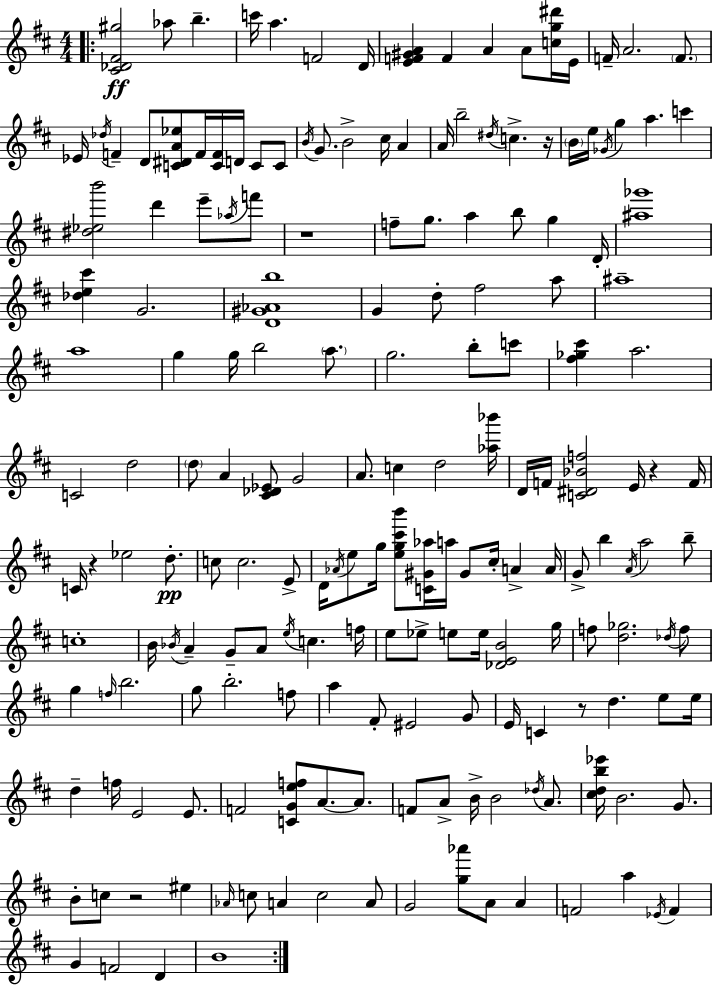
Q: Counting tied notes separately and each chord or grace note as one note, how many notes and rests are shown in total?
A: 185